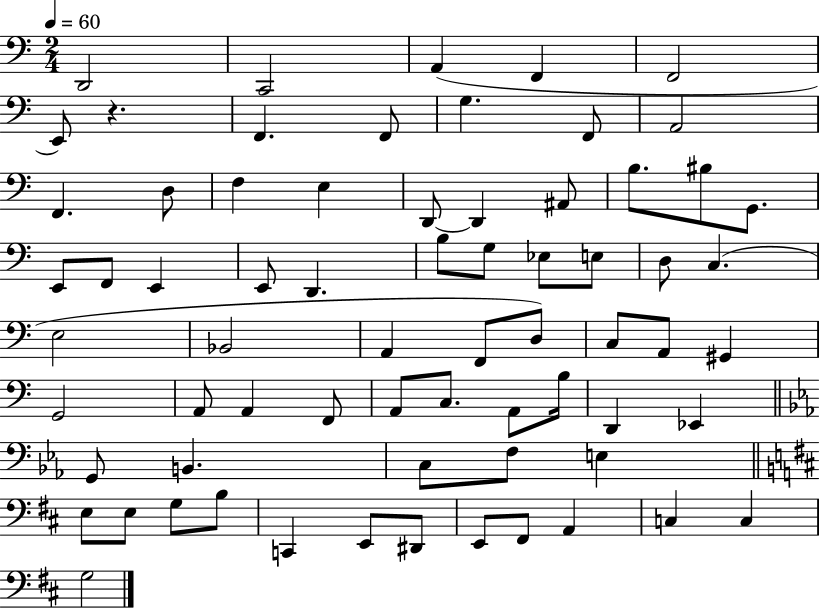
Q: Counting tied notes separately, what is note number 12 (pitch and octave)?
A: F2